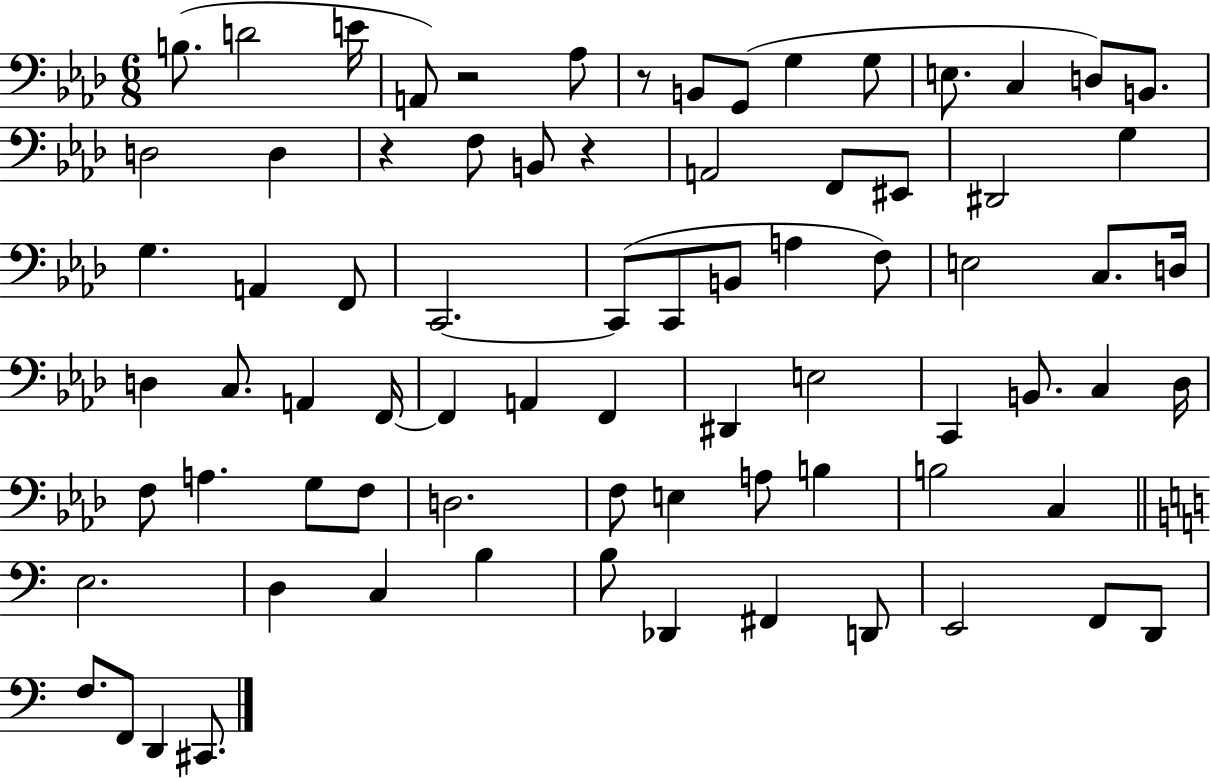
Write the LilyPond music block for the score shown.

{
  \clef bass
  \numericTimeSignature
  \time 6/8
  \key aes \major
  b8.( d'2 e'16 | a,8) r2 aes8 | r8 b,8 g,8( g4 g8 | e8. c4 d8) b,8. | \break d2 d4 | r4 f8 b,8 r4 | a,2 f,8 eis,8 | dis,2 g4 | \break g4. a,4 f,8 | c,2.~ | c,8( c,8 b,8 a4 f8) | e2 c8. d16 | \break d4 c8. a,4 f,16~ | f,4 a,4 f,4 | dis,4 e2 | c,4 b,8. c4 des16 | \break f8 a4. g8 f8 | d2. | f8 e4 a8 b4 | b2 c4 | \break \bar "||" \break \key a \minor e2. | d4 c4 b4 | b8 des,4 fis,4 d,8 | e,2 f,8 d,8 | \break f8. f,8 d,4 cis,8. | \bar "|."
}